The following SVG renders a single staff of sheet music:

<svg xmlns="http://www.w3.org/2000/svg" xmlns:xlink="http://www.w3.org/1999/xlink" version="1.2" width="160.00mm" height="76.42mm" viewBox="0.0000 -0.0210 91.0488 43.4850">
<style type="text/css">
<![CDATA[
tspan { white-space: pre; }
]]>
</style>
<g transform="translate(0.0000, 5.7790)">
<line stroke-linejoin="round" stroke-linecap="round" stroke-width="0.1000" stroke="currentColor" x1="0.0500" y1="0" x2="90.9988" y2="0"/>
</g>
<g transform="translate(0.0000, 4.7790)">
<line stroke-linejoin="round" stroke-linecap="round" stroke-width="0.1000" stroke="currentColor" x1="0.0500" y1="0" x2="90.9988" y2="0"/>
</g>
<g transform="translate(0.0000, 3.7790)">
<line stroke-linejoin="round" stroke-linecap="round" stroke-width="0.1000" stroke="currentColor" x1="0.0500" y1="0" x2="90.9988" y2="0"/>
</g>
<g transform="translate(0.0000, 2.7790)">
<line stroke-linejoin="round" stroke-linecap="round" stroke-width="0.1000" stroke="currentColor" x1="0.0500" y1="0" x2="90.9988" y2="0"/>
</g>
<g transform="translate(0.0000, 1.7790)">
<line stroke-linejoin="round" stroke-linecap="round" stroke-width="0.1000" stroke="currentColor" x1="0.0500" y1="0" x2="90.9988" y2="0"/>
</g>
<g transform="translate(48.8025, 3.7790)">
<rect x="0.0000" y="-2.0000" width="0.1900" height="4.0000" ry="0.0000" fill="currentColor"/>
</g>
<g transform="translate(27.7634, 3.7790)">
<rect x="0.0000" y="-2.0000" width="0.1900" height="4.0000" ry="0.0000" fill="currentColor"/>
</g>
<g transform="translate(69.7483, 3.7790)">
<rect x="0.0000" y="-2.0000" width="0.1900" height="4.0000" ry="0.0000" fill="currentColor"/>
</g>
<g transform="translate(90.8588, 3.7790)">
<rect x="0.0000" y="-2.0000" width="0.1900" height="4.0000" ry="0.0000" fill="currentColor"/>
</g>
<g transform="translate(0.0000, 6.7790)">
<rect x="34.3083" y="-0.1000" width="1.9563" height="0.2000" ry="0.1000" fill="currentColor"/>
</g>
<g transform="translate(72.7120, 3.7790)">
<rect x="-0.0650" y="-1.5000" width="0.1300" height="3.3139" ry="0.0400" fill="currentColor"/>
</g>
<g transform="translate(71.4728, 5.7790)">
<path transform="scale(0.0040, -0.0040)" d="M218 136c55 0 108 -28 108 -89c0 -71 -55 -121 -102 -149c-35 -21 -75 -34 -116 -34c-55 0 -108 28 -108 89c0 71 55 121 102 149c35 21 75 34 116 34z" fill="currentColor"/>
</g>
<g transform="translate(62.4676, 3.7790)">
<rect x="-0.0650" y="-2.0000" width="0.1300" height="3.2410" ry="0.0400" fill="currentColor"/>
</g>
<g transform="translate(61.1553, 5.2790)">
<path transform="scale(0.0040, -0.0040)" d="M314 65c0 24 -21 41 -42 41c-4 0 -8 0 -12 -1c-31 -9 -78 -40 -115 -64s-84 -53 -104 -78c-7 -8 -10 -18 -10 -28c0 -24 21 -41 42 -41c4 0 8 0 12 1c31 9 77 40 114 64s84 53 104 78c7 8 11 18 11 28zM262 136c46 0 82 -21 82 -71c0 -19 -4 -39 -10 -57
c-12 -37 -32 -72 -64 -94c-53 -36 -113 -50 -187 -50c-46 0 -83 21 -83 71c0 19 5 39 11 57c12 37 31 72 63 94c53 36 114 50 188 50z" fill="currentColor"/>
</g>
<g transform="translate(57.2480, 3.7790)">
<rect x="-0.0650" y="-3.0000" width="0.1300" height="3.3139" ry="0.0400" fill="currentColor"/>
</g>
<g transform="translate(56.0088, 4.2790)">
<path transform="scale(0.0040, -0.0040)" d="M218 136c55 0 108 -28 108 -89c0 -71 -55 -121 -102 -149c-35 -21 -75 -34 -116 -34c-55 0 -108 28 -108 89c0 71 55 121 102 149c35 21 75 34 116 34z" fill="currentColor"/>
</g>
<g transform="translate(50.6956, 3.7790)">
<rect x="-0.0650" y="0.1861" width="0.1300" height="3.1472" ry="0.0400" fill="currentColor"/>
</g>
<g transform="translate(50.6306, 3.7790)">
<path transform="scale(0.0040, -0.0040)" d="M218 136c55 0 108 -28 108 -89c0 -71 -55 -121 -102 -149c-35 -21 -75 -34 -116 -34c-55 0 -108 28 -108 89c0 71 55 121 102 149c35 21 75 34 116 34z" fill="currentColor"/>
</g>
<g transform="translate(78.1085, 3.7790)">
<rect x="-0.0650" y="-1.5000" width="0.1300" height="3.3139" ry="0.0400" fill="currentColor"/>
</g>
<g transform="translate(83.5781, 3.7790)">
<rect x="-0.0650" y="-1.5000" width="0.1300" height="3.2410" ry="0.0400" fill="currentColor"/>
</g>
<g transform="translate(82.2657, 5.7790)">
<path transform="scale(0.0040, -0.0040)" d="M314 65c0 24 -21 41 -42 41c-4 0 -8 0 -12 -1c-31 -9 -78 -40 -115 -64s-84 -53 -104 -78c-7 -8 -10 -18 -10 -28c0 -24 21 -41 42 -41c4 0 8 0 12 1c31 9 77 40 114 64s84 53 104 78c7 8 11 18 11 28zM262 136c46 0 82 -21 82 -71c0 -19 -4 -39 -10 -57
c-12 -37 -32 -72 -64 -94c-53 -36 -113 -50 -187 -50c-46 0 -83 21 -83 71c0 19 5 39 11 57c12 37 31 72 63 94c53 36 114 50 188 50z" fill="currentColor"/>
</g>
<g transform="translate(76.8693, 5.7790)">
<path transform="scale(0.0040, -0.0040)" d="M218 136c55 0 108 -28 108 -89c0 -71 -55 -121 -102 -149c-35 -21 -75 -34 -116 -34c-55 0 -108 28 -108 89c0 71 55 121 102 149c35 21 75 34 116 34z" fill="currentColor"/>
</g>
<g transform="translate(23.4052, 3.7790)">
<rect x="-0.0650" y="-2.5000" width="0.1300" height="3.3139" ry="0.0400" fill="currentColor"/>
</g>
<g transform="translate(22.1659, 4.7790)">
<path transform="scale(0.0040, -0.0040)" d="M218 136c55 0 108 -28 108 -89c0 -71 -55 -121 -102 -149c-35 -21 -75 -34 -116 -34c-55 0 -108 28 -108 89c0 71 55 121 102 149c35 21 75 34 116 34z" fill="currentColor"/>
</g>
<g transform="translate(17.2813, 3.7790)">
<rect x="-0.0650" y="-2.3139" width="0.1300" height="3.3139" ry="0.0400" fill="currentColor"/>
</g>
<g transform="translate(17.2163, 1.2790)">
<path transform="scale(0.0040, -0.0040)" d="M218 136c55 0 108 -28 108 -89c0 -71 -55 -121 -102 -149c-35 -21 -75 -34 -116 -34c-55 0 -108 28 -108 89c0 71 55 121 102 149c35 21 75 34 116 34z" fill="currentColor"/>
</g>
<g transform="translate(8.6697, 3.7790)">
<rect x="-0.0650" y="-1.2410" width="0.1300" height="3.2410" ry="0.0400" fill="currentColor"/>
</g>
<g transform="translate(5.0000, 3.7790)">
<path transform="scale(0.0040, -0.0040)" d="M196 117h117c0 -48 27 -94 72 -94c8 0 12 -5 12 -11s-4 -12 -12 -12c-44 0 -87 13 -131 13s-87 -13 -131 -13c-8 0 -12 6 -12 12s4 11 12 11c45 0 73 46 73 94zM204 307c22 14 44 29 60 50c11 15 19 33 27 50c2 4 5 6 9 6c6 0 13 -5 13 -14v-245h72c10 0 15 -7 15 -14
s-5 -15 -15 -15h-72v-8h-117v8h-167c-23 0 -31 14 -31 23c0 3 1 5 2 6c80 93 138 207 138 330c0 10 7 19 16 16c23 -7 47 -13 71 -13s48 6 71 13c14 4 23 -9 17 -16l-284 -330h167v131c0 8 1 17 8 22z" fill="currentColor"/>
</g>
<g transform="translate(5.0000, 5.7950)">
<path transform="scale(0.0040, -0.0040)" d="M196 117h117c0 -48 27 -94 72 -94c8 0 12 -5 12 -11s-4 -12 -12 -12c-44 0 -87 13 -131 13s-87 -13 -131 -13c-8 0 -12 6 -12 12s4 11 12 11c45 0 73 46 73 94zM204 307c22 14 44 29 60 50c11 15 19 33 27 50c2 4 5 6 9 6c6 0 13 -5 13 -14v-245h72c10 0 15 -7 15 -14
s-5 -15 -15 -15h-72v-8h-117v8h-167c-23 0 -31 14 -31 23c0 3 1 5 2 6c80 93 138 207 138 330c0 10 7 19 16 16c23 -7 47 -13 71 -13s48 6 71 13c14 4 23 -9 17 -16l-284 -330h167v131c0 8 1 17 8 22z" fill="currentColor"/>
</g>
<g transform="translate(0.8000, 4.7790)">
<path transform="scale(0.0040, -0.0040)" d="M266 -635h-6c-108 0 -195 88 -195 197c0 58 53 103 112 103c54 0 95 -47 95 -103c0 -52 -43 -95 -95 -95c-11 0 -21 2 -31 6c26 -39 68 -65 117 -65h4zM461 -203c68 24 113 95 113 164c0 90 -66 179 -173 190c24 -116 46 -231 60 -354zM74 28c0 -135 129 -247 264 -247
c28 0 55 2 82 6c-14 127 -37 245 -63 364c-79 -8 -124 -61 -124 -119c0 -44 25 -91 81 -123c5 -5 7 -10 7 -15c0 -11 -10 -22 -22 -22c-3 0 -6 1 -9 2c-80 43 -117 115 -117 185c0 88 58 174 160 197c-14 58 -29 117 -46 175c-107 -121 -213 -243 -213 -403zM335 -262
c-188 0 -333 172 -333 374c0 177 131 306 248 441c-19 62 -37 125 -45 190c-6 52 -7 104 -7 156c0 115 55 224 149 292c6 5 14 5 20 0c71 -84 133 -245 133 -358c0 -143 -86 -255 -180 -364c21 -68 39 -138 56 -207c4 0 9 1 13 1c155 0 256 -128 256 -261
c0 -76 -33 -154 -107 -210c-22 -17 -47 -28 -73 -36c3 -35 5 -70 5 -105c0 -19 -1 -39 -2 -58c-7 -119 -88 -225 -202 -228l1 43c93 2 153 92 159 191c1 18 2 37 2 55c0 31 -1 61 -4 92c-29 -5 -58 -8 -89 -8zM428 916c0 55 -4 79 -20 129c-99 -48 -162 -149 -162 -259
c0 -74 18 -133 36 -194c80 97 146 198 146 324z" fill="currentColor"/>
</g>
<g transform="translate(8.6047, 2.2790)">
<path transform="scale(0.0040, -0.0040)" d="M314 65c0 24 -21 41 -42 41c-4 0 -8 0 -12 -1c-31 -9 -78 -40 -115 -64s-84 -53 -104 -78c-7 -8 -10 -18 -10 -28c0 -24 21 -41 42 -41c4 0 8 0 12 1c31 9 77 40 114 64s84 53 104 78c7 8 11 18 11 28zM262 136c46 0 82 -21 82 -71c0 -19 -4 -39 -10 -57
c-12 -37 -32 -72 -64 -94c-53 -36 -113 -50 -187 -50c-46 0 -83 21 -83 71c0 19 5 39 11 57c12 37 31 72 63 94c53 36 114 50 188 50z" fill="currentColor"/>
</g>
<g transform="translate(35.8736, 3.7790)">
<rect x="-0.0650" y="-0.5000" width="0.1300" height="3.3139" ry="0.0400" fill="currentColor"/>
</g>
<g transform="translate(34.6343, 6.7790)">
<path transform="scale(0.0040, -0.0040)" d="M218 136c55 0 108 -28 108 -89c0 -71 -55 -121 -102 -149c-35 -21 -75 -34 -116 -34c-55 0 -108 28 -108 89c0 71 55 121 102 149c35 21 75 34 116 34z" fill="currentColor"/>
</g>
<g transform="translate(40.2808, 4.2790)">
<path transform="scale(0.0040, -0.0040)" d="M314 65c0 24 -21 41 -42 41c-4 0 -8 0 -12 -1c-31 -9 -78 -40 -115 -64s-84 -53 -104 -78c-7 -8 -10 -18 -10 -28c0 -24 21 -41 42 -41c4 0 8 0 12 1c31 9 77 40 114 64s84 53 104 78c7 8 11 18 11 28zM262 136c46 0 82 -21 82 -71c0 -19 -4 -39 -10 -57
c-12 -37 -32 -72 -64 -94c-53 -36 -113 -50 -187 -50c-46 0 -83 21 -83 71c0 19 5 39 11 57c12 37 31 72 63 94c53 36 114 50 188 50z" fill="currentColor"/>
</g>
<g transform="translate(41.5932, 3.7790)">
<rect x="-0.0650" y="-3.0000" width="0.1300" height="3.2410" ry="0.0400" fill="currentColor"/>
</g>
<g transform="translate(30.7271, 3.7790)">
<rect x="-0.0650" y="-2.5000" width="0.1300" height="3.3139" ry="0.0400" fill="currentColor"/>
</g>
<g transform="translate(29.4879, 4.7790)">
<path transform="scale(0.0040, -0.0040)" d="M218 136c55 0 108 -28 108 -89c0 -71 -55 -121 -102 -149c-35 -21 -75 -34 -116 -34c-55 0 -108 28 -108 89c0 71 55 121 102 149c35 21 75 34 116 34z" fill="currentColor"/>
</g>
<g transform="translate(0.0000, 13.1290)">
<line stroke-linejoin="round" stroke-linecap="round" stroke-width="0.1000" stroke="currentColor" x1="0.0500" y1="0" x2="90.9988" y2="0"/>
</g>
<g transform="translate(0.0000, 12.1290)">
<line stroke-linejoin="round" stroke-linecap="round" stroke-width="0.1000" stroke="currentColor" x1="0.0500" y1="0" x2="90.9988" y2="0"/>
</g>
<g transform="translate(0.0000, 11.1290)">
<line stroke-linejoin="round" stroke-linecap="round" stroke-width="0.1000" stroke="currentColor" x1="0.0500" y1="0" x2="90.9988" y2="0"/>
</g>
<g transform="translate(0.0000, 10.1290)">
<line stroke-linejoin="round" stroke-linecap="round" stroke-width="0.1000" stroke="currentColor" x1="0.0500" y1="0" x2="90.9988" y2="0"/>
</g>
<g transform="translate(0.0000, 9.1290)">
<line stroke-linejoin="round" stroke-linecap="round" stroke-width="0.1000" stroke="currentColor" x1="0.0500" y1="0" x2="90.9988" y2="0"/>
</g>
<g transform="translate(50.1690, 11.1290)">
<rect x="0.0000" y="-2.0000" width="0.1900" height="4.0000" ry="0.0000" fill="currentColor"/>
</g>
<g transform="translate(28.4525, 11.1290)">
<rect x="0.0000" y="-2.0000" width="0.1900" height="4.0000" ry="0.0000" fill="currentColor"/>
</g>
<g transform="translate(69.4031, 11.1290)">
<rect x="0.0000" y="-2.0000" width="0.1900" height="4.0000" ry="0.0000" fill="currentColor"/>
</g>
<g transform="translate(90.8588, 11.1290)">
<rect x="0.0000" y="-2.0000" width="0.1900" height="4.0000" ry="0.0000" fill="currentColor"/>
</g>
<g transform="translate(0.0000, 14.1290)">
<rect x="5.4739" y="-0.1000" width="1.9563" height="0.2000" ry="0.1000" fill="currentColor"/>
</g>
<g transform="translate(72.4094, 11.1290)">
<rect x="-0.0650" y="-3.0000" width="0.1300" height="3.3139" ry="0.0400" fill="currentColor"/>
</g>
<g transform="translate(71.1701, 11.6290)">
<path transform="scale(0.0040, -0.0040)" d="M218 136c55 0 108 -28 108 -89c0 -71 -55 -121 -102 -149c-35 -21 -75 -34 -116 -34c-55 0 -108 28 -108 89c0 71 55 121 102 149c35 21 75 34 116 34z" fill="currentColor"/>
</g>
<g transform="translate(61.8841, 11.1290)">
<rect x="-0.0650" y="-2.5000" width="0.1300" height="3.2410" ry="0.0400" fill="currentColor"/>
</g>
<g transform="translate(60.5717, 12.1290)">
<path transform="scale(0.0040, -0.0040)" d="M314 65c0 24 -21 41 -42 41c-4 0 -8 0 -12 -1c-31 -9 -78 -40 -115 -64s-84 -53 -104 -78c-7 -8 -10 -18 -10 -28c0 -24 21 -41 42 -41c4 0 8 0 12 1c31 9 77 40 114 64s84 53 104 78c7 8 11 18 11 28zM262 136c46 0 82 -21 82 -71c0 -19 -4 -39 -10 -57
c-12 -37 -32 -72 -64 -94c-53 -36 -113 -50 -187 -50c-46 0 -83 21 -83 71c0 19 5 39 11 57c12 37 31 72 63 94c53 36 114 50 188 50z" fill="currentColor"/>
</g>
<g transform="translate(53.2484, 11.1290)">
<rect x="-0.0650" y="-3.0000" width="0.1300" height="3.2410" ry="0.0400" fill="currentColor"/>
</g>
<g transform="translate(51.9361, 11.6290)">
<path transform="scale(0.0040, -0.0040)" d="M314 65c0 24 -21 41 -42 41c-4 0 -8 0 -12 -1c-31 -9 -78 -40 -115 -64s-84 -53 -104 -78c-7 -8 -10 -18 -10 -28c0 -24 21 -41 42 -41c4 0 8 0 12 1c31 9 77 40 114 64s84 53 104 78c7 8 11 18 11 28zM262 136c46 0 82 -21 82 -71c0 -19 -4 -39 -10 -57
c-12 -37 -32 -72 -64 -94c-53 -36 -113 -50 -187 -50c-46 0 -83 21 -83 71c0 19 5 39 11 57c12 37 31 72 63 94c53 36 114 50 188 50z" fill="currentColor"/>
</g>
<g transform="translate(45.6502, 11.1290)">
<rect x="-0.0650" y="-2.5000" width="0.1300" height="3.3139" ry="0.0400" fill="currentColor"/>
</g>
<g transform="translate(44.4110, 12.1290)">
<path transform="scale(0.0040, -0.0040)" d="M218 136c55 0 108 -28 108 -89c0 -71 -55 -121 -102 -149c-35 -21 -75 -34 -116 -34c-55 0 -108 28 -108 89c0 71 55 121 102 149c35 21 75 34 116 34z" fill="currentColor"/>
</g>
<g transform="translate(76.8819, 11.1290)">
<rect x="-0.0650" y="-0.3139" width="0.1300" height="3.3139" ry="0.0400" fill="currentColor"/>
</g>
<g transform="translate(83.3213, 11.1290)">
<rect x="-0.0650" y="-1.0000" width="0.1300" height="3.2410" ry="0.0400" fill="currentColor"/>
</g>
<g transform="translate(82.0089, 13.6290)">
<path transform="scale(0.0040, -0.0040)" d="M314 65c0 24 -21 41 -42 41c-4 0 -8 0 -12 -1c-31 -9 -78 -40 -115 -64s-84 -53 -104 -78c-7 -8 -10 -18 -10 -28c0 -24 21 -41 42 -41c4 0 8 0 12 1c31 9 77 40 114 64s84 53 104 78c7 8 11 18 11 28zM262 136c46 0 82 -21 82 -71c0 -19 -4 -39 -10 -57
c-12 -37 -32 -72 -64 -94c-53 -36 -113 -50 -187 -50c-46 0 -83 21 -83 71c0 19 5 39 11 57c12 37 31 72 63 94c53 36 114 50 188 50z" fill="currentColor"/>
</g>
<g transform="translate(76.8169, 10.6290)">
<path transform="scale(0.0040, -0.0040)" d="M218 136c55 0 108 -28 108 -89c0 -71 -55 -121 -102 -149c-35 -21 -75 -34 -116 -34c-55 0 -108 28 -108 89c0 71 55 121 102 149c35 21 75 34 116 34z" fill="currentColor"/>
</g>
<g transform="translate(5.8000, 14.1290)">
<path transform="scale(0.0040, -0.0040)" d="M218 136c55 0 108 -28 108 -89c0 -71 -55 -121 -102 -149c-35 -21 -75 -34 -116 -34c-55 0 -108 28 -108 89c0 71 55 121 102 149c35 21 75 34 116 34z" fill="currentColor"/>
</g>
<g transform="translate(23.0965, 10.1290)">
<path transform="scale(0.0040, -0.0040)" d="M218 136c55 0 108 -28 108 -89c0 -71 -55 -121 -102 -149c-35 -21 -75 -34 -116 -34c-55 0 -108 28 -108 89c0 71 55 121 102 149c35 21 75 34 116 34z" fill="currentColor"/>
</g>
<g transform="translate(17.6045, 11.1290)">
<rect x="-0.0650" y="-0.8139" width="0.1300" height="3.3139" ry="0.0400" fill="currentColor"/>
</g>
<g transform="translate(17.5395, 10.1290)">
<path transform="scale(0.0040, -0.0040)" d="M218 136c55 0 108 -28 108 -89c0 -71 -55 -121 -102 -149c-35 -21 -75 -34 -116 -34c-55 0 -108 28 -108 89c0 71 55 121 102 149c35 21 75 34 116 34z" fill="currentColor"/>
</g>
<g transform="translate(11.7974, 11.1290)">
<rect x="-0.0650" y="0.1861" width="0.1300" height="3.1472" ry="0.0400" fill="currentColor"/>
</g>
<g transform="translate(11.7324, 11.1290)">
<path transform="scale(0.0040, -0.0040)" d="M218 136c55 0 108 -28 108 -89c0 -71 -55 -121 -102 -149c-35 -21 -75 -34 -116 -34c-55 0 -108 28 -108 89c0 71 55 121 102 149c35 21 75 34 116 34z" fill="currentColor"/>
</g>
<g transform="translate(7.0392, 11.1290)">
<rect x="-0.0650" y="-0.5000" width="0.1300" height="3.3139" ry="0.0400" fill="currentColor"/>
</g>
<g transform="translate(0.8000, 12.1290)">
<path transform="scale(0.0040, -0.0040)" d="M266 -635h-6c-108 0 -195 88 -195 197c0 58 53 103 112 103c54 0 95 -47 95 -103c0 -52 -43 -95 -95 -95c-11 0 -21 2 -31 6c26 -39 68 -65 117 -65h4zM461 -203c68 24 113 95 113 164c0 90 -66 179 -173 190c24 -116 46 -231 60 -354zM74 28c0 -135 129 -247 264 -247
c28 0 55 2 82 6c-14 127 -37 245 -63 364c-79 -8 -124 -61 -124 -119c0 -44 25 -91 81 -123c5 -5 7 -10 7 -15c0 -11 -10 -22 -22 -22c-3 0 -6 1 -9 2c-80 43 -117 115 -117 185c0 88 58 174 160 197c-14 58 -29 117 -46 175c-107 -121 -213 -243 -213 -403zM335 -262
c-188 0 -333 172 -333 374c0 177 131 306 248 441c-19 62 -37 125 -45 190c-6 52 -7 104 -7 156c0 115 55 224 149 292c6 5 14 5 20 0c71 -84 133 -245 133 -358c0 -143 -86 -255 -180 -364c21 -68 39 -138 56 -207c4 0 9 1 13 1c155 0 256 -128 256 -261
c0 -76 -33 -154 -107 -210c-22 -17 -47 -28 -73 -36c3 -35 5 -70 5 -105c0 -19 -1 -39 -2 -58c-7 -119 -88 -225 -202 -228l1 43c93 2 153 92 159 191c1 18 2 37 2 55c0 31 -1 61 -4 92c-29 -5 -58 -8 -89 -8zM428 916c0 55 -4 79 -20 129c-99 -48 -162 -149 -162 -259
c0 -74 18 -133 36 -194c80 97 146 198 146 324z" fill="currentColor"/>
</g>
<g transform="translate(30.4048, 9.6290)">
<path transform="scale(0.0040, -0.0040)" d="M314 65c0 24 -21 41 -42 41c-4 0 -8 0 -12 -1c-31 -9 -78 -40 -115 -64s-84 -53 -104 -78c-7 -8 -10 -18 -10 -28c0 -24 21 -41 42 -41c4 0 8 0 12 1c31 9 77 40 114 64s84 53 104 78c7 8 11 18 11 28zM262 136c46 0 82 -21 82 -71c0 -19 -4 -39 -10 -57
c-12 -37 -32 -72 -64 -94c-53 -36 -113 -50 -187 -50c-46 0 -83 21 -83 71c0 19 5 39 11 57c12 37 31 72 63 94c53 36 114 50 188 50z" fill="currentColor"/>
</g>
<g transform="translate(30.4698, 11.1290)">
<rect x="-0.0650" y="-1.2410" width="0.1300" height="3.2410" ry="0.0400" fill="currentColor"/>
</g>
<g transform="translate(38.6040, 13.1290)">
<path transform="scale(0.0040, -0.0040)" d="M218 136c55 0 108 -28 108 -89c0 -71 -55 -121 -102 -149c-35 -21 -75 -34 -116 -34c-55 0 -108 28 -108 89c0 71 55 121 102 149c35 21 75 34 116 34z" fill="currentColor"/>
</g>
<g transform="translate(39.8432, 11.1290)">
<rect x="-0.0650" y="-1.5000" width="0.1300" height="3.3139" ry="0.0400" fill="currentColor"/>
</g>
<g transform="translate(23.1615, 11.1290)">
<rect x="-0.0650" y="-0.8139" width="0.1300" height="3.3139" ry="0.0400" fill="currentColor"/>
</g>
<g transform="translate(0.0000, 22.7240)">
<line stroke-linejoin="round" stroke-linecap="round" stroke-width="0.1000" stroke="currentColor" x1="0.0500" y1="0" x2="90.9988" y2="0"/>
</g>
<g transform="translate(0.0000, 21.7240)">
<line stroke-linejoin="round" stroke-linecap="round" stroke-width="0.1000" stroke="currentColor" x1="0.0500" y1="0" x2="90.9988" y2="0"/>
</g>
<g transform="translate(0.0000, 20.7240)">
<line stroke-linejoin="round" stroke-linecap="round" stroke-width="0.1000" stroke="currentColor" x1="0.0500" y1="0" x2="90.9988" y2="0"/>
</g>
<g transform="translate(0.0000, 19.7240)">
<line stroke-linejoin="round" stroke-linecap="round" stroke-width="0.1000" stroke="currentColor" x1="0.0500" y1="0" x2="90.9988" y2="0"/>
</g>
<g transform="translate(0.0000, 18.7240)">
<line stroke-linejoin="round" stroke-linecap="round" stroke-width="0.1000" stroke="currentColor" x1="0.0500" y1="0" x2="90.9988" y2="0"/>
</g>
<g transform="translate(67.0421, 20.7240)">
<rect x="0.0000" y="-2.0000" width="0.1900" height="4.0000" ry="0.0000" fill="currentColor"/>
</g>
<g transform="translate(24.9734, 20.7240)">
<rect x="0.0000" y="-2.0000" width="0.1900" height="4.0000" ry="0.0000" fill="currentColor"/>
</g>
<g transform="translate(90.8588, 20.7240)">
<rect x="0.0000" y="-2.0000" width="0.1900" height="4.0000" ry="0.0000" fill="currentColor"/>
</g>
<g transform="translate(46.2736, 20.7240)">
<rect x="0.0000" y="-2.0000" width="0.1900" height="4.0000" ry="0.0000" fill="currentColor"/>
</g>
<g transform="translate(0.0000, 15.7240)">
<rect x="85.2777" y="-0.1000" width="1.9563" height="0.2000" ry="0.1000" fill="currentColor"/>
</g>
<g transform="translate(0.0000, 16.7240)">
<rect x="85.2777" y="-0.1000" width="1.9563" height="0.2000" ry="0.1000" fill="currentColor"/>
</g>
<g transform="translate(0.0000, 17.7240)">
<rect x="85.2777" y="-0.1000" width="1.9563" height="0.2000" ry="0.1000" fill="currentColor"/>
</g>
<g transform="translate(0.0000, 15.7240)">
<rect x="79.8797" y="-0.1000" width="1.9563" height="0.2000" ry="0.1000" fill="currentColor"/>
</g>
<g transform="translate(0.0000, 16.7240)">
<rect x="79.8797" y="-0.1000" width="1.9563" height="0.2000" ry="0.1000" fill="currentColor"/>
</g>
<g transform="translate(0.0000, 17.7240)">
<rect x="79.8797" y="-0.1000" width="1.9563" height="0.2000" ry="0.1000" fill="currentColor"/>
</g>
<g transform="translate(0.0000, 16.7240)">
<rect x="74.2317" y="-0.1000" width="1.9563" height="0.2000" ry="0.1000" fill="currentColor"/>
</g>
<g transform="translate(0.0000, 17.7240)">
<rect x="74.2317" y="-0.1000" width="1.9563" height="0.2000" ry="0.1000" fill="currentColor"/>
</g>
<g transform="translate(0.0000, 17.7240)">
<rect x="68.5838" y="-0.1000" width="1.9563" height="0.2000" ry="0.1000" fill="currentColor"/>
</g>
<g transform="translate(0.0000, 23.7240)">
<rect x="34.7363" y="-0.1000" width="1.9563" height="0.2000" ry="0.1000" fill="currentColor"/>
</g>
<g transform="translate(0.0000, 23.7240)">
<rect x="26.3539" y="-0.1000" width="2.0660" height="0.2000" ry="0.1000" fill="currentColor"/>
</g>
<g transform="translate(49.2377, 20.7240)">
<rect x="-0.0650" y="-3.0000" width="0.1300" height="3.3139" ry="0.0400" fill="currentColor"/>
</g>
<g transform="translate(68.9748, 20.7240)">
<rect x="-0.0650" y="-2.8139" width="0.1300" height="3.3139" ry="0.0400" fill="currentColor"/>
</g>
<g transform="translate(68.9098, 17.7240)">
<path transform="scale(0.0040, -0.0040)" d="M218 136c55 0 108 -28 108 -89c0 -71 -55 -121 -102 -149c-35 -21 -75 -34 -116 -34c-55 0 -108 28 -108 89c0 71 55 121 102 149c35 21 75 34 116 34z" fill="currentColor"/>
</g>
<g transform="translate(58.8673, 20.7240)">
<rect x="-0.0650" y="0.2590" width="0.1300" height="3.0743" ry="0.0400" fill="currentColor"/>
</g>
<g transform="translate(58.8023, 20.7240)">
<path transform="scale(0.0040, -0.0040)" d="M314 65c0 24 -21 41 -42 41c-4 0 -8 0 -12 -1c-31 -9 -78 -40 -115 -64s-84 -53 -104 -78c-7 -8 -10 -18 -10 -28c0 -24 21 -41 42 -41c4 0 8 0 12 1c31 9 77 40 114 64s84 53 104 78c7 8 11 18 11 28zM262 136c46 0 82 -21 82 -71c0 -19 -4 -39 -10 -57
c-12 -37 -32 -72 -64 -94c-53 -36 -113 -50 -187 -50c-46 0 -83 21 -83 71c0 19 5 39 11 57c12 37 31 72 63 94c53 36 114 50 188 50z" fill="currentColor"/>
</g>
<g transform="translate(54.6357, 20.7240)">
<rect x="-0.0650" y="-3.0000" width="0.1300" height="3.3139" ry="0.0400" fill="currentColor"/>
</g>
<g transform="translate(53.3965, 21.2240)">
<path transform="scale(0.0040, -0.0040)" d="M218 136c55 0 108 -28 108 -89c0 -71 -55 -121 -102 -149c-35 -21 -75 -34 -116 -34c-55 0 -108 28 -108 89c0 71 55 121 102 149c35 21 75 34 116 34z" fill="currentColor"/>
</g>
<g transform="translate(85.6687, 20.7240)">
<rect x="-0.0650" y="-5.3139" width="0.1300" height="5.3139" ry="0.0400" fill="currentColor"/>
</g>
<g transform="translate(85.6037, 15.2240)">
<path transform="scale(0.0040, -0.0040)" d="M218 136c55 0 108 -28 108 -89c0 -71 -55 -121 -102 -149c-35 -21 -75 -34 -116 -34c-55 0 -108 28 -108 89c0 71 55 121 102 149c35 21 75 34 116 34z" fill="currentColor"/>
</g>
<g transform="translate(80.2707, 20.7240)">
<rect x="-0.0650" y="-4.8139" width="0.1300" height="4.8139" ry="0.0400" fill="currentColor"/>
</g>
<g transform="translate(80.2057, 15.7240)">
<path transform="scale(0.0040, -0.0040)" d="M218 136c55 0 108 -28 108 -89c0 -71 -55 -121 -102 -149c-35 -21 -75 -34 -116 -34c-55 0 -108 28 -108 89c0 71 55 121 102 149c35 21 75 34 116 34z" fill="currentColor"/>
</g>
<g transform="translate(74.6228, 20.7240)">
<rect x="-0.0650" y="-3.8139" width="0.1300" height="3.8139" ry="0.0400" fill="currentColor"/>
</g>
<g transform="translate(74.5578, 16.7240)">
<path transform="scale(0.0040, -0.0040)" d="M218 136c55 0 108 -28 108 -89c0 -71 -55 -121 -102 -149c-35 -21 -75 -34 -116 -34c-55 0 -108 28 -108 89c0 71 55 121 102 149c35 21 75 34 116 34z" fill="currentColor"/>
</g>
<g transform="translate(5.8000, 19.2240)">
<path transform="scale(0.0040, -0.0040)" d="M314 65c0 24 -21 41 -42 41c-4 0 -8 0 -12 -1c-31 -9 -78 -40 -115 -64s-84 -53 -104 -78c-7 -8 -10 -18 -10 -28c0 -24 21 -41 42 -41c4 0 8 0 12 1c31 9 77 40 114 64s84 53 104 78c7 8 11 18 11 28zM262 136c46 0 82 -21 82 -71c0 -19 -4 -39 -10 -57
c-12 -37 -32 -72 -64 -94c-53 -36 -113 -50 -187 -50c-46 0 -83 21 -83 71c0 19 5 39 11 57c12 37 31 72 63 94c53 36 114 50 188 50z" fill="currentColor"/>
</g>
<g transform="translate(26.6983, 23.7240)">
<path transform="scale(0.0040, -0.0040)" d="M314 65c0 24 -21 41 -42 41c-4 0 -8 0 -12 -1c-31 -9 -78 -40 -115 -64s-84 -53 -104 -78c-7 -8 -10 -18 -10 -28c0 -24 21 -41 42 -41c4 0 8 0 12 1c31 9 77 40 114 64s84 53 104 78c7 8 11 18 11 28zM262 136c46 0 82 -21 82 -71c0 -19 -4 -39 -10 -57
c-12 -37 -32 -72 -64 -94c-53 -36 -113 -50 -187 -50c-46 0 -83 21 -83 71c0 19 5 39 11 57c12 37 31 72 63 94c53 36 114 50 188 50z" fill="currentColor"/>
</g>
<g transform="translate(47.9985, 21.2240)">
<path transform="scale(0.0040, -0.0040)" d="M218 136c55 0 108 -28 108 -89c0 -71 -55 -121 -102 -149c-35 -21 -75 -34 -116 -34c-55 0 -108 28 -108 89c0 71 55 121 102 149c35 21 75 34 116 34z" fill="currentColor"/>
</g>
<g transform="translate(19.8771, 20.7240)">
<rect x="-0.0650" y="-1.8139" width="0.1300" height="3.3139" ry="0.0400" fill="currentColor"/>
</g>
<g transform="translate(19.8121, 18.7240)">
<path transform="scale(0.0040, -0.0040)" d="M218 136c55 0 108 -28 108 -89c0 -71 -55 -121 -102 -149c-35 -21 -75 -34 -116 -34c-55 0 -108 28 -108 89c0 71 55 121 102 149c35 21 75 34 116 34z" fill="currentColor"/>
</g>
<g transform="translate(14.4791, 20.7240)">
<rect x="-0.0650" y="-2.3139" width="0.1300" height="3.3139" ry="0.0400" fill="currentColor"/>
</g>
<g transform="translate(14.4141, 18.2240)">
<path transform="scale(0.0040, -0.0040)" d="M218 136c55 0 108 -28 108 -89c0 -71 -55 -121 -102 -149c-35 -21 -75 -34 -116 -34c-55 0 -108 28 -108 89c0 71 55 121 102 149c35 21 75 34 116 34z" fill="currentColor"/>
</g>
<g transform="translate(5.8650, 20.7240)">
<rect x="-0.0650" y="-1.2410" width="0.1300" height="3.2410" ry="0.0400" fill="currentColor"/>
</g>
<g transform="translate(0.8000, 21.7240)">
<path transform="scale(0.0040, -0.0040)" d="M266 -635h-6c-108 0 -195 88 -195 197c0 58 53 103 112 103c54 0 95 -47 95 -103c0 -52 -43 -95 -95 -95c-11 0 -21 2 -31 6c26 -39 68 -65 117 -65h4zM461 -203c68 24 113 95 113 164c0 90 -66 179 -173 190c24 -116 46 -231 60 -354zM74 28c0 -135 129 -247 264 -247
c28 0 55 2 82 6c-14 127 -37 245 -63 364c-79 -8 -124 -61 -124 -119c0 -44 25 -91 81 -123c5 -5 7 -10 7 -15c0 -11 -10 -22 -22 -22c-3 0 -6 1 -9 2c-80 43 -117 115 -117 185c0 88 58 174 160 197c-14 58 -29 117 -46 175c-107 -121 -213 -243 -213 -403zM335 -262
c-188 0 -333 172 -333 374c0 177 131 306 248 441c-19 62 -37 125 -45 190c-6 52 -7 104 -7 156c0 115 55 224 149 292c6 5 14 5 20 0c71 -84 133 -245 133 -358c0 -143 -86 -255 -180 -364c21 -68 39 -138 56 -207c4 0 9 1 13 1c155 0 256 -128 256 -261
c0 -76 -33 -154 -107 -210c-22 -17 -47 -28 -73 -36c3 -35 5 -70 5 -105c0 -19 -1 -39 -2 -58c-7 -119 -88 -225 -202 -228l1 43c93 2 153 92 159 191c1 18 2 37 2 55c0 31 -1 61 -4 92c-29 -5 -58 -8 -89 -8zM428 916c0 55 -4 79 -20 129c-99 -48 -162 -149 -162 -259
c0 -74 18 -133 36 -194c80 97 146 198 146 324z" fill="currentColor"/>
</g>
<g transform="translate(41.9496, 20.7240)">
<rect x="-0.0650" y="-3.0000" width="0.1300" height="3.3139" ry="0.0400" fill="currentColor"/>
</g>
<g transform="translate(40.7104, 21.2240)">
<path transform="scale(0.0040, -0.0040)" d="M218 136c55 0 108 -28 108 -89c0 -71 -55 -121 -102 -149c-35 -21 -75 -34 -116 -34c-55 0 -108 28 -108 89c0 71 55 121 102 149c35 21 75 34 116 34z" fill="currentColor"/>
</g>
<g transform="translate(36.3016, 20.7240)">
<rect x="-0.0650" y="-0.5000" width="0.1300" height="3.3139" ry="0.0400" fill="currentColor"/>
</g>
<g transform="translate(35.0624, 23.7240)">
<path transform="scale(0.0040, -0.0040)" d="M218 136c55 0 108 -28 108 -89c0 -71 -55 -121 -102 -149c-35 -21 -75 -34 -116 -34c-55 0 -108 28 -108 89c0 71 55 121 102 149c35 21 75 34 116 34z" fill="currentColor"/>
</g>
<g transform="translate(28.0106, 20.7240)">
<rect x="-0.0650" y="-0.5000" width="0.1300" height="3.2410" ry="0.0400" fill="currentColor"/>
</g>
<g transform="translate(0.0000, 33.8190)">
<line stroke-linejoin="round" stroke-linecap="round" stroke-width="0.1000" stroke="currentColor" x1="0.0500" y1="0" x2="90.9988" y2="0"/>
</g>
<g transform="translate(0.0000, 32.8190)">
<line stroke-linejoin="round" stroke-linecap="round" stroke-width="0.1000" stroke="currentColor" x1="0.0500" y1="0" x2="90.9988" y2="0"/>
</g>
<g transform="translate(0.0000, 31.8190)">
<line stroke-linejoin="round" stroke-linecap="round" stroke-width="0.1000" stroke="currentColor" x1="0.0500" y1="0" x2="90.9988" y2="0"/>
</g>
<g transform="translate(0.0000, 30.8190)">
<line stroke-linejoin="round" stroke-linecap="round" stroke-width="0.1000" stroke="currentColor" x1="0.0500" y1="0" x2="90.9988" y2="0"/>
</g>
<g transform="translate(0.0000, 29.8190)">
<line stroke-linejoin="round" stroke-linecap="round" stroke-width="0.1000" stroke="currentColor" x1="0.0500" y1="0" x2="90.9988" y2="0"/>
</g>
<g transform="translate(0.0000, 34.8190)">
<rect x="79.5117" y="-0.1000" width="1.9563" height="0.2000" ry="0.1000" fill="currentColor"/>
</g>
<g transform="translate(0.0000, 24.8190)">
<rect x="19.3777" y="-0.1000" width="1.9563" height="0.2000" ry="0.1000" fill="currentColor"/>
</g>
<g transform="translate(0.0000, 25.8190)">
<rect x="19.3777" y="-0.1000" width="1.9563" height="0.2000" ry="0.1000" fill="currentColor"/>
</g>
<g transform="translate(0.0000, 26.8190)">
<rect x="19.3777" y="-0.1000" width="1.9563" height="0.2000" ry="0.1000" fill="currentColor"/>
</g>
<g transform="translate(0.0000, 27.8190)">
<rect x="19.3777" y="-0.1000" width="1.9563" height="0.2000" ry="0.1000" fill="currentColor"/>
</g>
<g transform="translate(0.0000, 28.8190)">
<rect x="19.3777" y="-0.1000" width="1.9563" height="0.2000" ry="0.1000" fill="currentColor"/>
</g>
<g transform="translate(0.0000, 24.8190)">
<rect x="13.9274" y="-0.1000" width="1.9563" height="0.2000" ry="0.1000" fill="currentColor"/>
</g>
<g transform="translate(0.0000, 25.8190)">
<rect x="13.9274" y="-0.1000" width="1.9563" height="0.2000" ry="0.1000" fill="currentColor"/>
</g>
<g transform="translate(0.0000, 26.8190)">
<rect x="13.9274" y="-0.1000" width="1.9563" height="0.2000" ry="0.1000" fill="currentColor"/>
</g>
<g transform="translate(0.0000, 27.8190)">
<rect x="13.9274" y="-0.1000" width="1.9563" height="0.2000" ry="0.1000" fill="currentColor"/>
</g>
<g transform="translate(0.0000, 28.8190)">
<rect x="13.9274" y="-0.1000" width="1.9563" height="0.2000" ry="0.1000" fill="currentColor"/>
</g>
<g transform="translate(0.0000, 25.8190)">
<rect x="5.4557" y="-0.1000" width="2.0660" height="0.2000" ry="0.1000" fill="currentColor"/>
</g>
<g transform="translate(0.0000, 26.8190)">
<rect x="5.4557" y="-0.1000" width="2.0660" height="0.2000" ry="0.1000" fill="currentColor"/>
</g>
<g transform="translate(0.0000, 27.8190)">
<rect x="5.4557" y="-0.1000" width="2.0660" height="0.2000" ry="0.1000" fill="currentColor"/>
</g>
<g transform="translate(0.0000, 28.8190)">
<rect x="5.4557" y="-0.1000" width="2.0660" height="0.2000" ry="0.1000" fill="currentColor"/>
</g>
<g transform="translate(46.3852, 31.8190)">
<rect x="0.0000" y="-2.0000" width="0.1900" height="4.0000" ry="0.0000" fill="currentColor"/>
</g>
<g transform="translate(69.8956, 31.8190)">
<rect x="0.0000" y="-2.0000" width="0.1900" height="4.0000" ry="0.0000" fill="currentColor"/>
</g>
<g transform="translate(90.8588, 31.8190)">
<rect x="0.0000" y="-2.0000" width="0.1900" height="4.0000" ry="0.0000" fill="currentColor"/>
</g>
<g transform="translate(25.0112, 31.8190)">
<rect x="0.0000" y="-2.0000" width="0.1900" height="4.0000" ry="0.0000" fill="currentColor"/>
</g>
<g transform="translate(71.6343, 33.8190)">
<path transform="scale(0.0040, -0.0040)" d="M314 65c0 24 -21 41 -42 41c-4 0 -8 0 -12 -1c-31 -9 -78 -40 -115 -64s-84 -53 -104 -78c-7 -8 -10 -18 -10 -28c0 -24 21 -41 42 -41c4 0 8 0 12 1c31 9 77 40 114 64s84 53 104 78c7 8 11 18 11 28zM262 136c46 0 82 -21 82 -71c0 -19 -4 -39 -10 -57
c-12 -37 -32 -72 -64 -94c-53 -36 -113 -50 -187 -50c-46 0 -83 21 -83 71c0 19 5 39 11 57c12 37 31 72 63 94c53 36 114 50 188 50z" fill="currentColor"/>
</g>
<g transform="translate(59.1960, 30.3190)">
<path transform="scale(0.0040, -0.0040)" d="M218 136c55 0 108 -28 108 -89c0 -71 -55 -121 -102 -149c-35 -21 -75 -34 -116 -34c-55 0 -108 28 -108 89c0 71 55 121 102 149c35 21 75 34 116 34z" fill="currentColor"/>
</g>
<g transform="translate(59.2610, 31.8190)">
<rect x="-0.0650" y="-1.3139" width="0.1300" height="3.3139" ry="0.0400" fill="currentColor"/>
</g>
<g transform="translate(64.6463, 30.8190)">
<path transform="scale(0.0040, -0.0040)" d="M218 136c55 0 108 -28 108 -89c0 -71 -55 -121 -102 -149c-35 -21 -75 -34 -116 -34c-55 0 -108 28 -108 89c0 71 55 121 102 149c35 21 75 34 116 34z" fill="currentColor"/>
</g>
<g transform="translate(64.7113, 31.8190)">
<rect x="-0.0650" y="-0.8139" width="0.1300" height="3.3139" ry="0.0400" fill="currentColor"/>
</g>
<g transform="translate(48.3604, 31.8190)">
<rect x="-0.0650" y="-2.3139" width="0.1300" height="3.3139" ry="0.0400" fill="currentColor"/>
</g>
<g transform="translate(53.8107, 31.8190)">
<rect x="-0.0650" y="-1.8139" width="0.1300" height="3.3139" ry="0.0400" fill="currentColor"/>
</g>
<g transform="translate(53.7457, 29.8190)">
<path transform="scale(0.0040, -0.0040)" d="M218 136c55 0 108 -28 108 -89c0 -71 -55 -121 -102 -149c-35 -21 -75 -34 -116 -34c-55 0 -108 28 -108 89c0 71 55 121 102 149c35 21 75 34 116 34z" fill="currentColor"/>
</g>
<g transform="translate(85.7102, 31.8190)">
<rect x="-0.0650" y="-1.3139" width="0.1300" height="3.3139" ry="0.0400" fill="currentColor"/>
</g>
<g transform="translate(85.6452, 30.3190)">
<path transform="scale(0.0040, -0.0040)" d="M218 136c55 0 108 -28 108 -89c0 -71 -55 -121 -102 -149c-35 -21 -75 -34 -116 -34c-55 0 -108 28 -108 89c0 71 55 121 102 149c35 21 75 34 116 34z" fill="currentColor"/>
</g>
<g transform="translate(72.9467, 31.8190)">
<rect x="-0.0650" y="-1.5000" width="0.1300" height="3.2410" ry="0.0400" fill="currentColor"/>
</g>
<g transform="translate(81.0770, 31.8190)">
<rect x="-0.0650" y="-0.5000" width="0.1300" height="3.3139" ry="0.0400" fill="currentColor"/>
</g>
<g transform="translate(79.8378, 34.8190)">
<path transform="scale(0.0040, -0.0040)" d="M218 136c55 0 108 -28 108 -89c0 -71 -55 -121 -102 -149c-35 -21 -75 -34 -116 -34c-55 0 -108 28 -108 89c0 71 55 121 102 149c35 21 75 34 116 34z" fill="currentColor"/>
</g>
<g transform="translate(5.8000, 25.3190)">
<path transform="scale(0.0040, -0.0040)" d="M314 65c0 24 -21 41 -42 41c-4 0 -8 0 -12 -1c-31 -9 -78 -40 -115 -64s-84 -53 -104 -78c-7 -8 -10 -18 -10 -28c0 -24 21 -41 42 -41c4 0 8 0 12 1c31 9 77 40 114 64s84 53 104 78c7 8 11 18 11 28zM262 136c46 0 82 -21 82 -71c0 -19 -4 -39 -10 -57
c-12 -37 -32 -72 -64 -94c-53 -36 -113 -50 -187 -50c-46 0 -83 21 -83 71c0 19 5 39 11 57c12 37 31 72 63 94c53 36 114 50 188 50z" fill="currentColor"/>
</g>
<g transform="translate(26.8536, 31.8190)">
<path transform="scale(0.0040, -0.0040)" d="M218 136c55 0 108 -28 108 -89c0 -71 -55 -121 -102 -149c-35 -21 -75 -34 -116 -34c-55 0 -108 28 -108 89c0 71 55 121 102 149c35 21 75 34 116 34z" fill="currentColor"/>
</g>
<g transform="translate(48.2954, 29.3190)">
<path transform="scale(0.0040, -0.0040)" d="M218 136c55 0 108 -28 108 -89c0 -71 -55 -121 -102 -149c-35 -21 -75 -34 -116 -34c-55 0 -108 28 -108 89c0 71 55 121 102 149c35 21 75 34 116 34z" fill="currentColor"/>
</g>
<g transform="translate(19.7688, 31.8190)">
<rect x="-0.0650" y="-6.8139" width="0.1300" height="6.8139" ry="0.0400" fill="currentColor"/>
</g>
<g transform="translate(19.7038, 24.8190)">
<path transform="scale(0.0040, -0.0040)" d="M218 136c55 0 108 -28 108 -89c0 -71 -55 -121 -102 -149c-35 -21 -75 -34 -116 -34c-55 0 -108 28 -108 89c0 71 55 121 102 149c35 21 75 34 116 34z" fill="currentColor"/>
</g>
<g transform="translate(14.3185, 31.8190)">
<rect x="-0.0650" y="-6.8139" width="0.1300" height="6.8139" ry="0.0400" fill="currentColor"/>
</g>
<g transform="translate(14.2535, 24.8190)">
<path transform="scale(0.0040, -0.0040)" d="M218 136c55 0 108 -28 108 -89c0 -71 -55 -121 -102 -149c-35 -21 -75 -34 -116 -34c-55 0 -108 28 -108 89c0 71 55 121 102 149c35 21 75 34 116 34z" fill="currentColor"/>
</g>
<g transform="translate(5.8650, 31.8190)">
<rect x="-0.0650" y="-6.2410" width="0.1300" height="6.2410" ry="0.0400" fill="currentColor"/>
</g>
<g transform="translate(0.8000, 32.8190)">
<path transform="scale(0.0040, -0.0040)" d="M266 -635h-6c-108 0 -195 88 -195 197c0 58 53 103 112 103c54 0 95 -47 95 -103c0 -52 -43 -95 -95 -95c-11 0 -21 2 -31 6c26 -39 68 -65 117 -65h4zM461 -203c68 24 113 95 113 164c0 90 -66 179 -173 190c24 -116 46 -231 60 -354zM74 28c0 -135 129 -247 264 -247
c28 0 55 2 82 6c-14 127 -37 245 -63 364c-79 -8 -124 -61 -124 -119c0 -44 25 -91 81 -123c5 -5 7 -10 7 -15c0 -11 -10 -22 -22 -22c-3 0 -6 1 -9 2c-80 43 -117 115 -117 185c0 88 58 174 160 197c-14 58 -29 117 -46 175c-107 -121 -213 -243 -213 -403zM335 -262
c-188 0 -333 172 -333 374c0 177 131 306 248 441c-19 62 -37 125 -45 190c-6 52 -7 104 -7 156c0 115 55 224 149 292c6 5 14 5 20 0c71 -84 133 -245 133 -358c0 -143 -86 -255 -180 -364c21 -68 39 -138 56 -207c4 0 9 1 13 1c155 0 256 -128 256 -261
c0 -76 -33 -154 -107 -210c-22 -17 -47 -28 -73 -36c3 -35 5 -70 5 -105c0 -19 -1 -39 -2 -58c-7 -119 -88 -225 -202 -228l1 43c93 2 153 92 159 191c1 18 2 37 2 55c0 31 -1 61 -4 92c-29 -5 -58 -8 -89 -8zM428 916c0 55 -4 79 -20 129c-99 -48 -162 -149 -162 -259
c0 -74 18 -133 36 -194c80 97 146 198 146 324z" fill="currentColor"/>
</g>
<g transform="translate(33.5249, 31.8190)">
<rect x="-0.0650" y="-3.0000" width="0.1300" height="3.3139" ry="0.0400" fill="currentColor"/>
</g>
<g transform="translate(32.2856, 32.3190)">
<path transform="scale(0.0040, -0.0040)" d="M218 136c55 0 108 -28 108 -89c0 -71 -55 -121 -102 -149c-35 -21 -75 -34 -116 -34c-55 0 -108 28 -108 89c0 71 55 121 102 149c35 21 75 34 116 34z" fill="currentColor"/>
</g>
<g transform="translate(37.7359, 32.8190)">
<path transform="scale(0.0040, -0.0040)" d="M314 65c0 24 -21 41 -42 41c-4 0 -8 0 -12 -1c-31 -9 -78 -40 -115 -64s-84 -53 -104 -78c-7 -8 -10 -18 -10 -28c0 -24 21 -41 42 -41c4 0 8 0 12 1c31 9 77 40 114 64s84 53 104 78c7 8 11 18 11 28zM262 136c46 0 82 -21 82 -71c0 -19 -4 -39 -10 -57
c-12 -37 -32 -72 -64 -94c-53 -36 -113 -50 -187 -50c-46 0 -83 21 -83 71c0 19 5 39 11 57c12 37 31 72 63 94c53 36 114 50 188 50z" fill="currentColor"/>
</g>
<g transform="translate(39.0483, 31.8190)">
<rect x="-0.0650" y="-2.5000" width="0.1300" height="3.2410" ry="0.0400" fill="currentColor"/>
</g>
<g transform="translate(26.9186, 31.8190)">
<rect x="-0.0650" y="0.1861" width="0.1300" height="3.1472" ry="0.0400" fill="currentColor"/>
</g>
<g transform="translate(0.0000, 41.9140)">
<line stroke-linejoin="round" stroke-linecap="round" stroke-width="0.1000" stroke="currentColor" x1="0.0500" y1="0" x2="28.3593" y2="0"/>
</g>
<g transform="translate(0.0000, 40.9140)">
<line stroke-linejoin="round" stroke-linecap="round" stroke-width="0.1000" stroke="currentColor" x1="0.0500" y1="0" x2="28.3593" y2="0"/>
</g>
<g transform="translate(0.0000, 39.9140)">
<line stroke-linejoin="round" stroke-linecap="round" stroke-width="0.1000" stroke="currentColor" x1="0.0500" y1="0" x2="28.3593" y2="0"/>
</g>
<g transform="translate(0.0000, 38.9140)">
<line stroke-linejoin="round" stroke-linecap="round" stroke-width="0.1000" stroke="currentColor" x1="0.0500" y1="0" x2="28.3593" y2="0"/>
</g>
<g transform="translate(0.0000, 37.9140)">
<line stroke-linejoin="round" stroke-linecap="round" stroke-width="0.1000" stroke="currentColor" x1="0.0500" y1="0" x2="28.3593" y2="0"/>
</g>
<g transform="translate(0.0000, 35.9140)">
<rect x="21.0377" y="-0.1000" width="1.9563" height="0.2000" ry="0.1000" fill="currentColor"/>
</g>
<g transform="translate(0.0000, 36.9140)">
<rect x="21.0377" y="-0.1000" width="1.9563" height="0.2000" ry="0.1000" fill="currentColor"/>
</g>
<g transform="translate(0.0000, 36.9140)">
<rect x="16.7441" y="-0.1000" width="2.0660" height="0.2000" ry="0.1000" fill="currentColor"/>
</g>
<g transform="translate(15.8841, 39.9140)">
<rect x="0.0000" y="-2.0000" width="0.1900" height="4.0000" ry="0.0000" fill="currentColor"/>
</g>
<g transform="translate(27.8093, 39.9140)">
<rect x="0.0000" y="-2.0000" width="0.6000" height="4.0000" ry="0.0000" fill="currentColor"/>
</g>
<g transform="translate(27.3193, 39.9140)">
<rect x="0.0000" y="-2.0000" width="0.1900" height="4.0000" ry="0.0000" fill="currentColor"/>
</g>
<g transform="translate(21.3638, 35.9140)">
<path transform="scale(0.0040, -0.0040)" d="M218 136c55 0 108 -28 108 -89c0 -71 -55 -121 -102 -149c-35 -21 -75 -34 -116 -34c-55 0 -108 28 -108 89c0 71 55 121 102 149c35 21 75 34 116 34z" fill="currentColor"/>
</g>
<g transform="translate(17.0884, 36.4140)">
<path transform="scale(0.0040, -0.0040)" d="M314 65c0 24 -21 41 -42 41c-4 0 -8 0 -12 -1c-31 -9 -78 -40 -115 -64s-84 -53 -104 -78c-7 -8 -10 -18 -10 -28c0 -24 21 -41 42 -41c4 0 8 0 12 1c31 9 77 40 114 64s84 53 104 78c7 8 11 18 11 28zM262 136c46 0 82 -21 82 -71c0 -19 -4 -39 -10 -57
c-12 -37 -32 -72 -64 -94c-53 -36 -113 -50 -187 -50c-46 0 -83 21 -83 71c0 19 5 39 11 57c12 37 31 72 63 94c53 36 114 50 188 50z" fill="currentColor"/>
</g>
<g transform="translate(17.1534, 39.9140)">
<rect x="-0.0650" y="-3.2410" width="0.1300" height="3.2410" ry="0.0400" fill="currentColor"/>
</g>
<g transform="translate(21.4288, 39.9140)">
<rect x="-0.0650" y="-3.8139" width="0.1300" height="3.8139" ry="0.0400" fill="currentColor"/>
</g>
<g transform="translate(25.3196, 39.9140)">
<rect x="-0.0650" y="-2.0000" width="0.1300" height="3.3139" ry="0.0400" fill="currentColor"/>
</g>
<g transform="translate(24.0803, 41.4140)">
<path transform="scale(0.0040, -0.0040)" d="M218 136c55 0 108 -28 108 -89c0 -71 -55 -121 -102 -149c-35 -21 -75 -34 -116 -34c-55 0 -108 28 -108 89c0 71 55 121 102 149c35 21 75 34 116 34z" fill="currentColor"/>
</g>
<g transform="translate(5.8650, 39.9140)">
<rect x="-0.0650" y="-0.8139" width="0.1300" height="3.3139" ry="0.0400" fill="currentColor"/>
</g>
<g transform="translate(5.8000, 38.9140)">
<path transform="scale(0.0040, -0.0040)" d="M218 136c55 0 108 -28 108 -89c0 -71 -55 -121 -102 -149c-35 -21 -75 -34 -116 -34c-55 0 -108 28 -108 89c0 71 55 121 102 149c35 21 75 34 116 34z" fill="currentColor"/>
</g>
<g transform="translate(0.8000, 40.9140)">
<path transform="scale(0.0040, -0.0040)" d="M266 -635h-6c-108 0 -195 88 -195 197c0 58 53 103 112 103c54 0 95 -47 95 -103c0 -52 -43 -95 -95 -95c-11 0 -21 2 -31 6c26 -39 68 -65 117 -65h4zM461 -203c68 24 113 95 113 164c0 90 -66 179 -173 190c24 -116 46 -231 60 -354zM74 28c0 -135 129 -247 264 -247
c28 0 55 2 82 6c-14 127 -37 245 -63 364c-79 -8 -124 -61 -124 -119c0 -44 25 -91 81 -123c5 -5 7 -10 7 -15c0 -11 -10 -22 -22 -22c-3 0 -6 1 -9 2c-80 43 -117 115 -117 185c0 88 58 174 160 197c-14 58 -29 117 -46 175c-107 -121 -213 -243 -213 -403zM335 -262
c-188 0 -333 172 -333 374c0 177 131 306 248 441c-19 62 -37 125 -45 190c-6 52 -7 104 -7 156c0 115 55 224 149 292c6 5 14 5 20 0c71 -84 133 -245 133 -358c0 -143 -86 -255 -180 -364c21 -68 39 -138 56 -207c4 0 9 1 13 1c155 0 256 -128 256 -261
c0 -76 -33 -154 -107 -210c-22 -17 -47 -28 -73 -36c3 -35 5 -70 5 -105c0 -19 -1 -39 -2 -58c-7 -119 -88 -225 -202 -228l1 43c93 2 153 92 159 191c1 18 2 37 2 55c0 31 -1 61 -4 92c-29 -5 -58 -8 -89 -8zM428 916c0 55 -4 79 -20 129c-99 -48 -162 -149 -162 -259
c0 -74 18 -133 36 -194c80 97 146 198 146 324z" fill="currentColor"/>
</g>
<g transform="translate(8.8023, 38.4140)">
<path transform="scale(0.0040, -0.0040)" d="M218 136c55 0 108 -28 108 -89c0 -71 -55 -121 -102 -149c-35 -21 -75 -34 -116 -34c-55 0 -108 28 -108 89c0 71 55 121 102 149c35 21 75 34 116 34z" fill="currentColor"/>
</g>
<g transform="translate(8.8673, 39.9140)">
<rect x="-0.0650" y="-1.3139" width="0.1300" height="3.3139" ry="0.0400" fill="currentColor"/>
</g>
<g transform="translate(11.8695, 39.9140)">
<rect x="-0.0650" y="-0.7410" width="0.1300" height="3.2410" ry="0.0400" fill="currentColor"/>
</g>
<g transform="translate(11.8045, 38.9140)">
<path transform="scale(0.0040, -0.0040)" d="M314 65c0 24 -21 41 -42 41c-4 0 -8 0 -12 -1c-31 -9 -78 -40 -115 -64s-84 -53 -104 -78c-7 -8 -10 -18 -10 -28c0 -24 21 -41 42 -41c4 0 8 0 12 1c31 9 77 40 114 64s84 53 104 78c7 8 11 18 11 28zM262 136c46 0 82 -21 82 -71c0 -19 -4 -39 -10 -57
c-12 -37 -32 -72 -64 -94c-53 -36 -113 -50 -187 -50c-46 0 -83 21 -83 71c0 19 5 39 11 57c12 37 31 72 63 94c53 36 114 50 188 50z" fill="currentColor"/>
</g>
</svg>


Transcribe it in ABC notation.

X:1
T:
M:4/4
L:1/8
K:C
e4 g2 G2 | G2 C2 A4 | B2 A2 F4 | E2 E2 E4 |
C2 B2 d2 d2 | e4 E2 G2 | A4 G4 | A2 c2 D4 |
e4 g2 f2 | C4 C2 A2 | A2 A2 B4 | a2 c'2 e'2 f'2 |
a'4 b'2 b'2 | B2 A2 G4 | g2 f2 e2 d2 | E4 C2 e2 |
d2 e2 d4 | b4 c'2 F2 |]